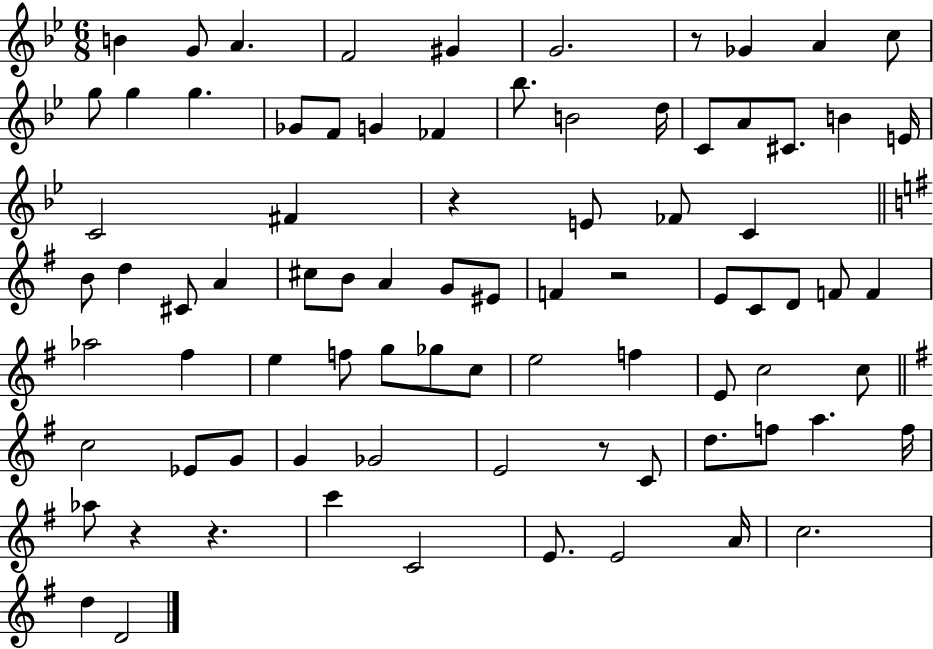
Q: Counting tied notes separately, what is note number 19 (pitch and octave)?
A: D5